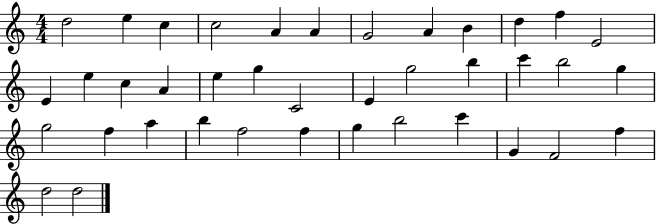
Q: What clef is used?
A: treble